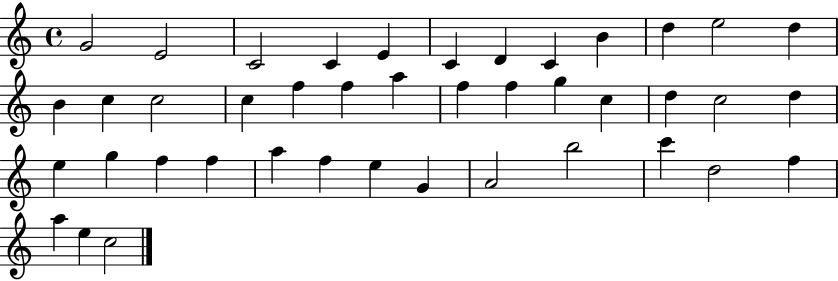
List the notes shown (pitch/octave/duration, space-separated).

G4/h E4/h C4/h C4/q E4/q C4/q D4/q C4/q B4/q D5/q E5/h D5/q B4/q C5/q C5/h C5/q F5/q F5/q A5/q F5/q F5/q G5/q C5/q D5/q C5/h D5/q E5/q G5/q F5/q F5/q A5/q F5/q E5/q G4/q A4/h B5/h C6/q D5/h F5/q A5/q E5/q C5/h